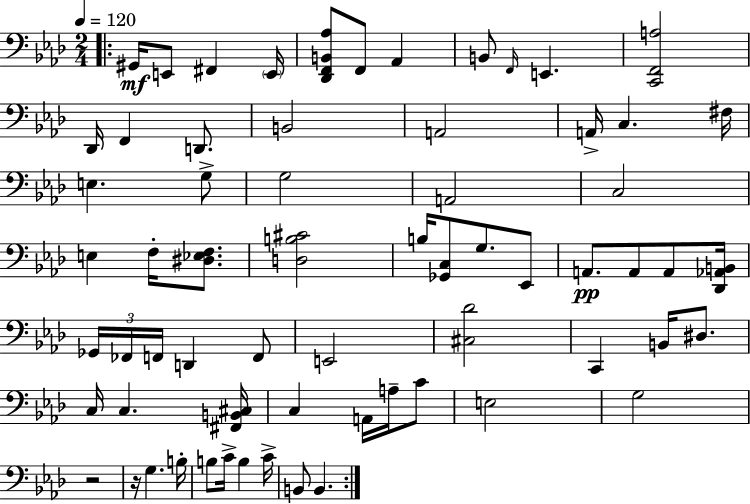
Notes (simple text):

G#2/s E2/e F#2/q E2/s [Db2,F2,B2,Ab3]/e F2/e Ab2/q B2/e {F2/s} E2/q. [C2,F2,A3]/h Db2/s F2/q D2/e. B2/h A2/h A2/s C3/q. F#3/s E3/q. G3/e G3/h A2/h C3/h E3/q F3/s [D#3,Eb3,F3]/e. [D3,B3,C#4]/h B3/s [Gb2,C3]/e G3/e. Eb2/e A2/e. A2/e A2/e [Db2,Ab2,B2]/s 3(Gb2/s Fb2/s F2/s) D2/q F2/e E2/h [C#3,Db4]/h C2/q B2/s D#3/e. C3/s C3/q. [F#2,B2,C#3]/s C3/q A2/s A3/s C4/e E3/h G3/h R/h R/s G3/q. B3/s B3/e C4/s B3/q C4/s B2/e B2/q.